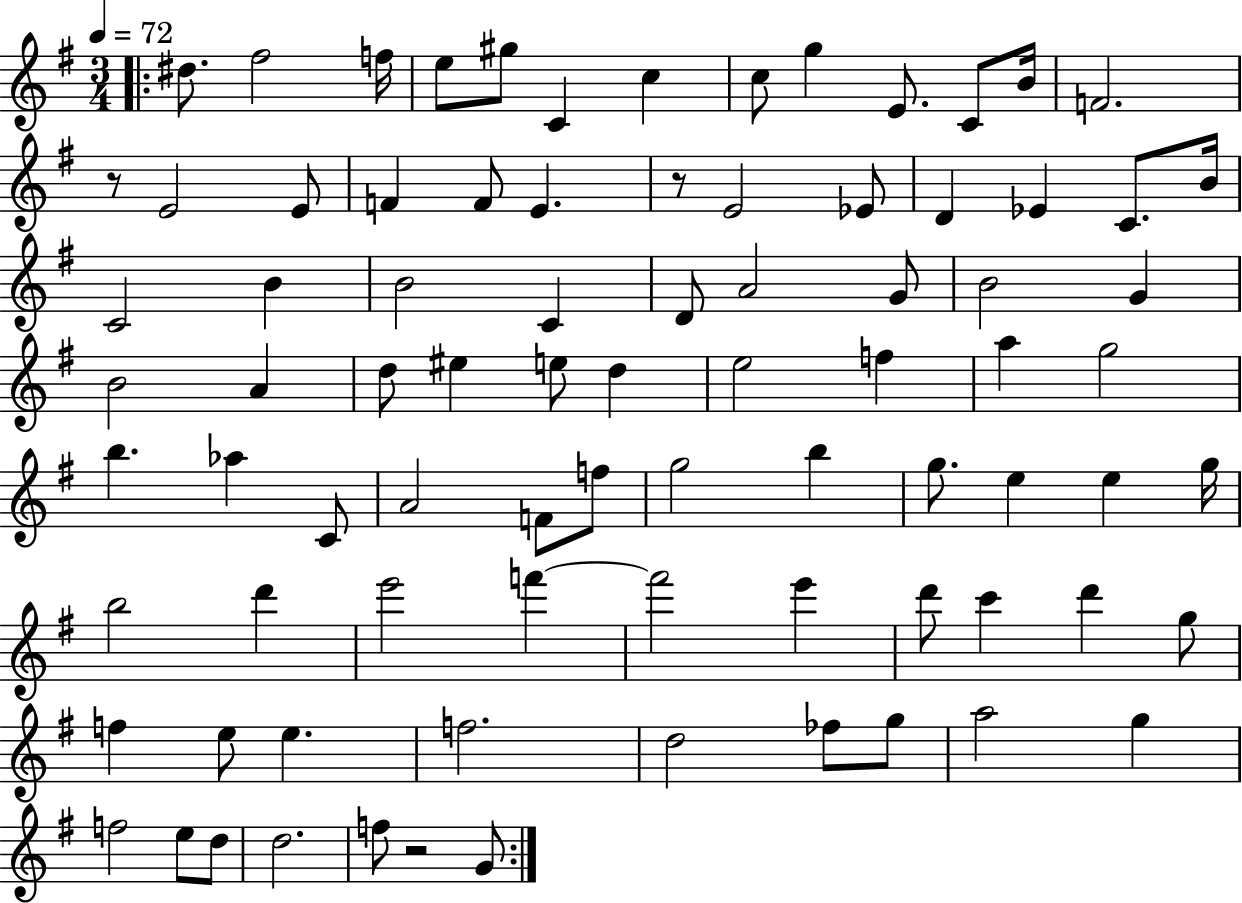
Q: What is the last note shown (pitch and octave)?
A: G4